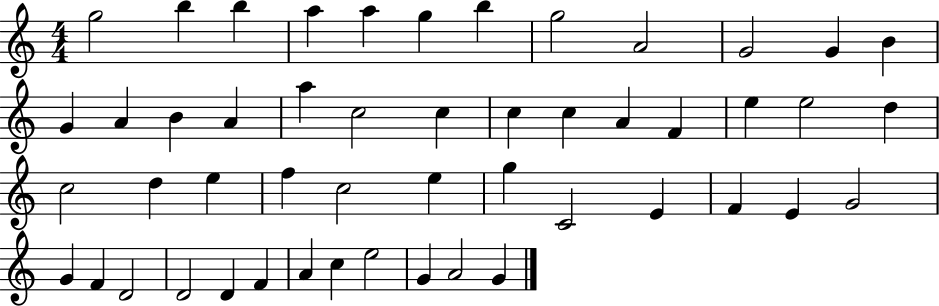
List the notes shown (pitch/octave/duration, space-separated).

G5/h B5/q B5/q A5/q A5/q G5/q B5/q G5/h A4/h G4/h G4/q B4/q G4/q A4/q B4/q A4/q A5/q C5/h C5/q C5/q C5/q A4/q F4/q E5/q E5/h D5/q C5/h D5/q E5/q F5/q C5/h E5/q G5/q C4/h E4/q F4/q E4/q G4/h G4/q F4/q D4/h D4/h D4/q F4/q A4/q C5/q E5/h G4/q A4/h G4/q